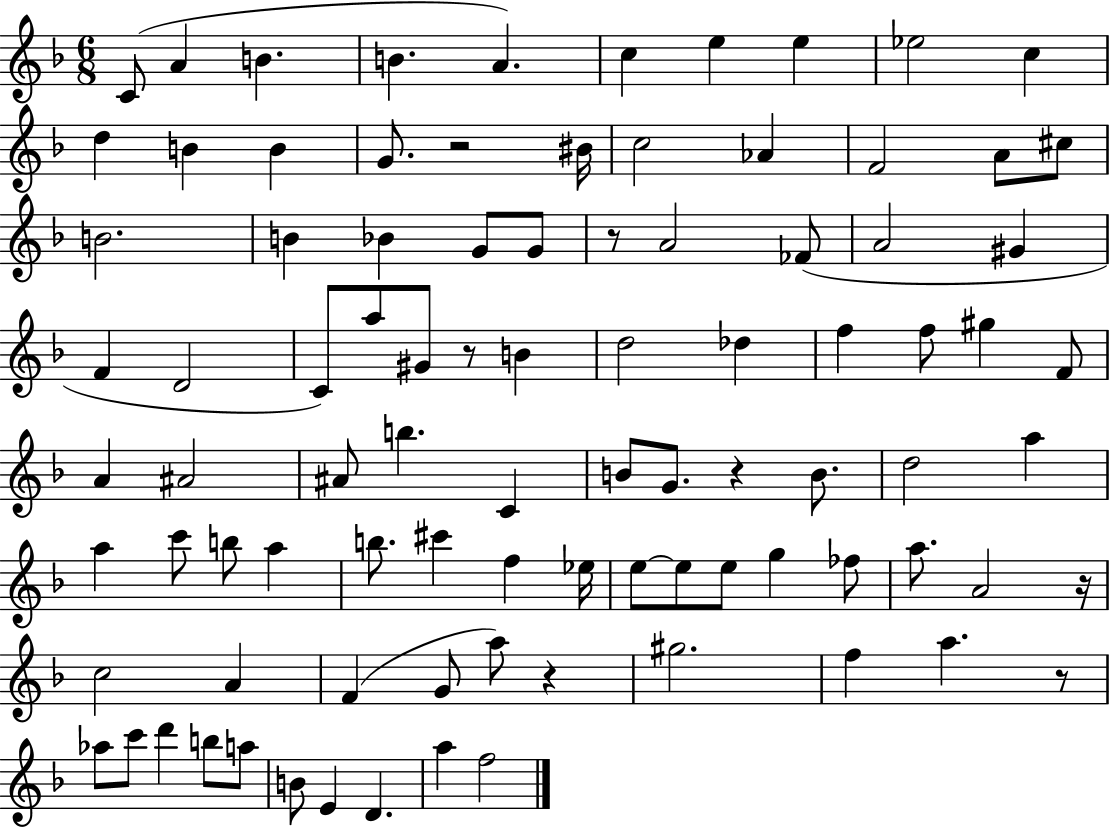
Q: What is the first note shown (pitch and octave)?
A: C4